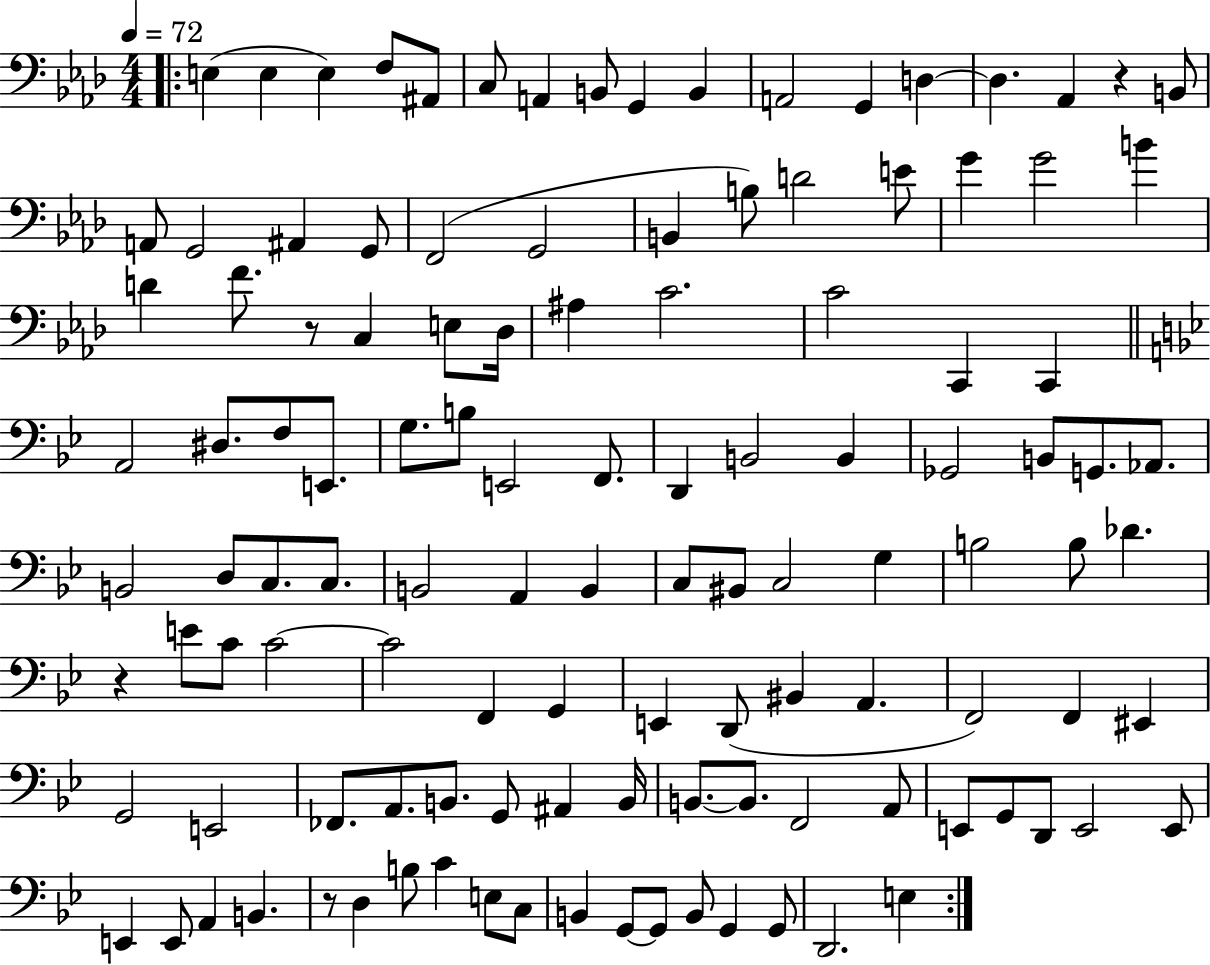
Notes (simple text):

E3/q E3/q E3/q F3/e A#2/e C3/e A2/q B2/e G2/q B2/q A2/h G2/q D3/q D3/q. Ab2/q R/q B2/e A2/e G2/h A#2/q G2/e F2/h G2/h B2/q B3/e D4/h E4/e G4/q G4/h B4/q D4/q F4/e. R/e C3/q E3/e Db3/s A#3/q C4/h. C4/h C2/q C2/q A2/h D#3/e. F3/e E2/e. G3/e. B3/e E2/h F2/e. D2/q B2/h B2/q Gb2/h B2/e G2/e. Ab2/e. B2/h D3/e C3/e. C3/e. B2/h A2/q B2/q C3/e B#2/e C3/h G3/q B3/h B3/e Db4/q. R/q E4/e C4/e C4/h C4/h F2/q G2/q E2/q D2/e B#2/q A2/q. F2/h F2/q E#2/q G2/h E2/h Fb2/e. A2/e. B2/e. G2/e A#2/q B2/s B2/e. B2/e. F2/h A2/e E2/e G2/e D2/e E2/h E2/e E2/q E2/e A2/q B2/q. R/e D3/q B3/e C4/q E3/e C3/e B2/q G2/e G2/e B2/e G2/q G2/e D2/h. E3/q